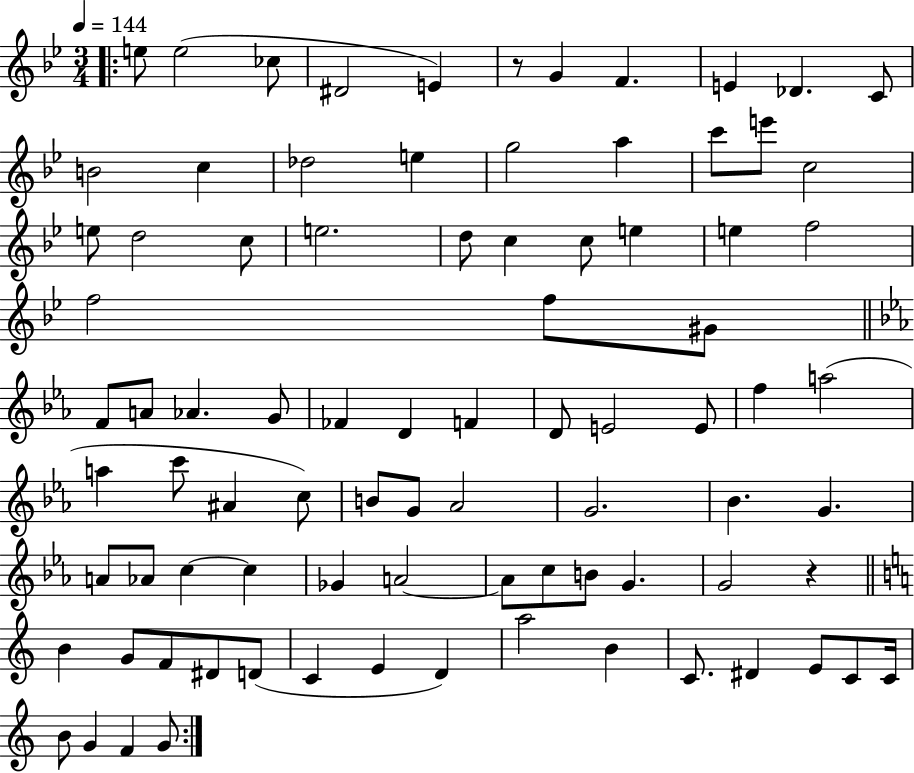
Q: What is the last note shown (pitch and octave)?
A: G4